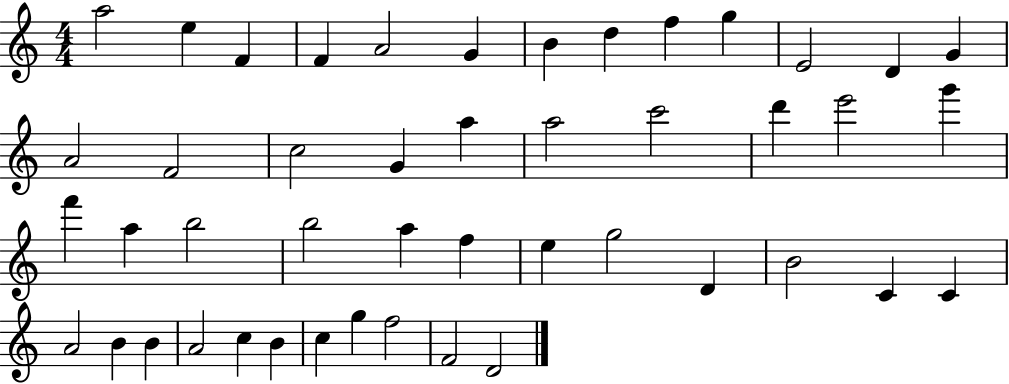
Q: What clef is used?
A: treble